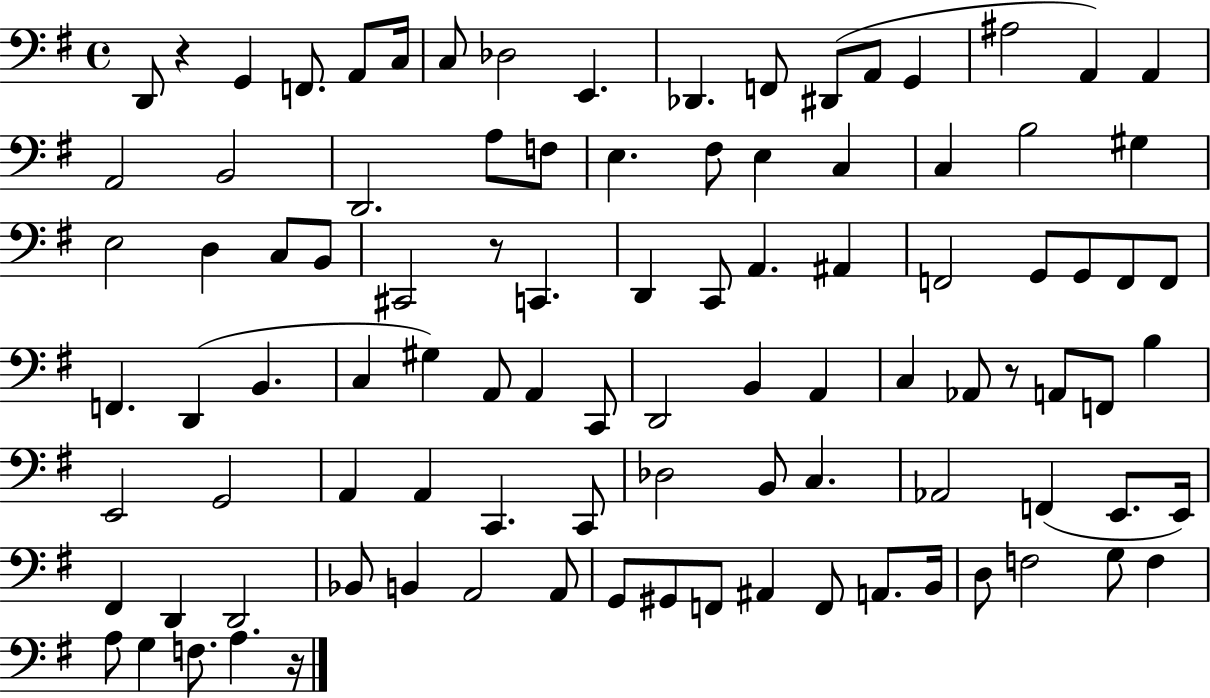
X:1
T:
M:C
L:1/8
K:G clef=bass
D,, z2 G,,2 =F,,3/2 A,, C,/2 | C, _D,4 E,,3 | _D,,3 =F,, (^D,, A,, G,,2 | ^A,4 =A,,2) =A,,2 |
A,,4 B,,4 | D,,6 A, =F, | E,3 F, E,2 C,2 | C,2 B,4 ^G,2 |
E,4 D,2 C, B,, | ^C,,4 z =C,,3 | D,,2 C,, A,,3 ^A,,2 | =F,,4 G,, G,, =F,, =F,, |
=F,,3 (D,,2 B,,3 | C,2 ^G,2) A,, A,,2 C,, | D,,4 B,,2 A,,2 | C,2 _A,, z =A,, =F,, B,2 |
E,,4 G,,4 | A,,2 A,,2 C,,3 C,, | _D,4 B,, C,3 | _A,,4 (=F,,2 E,,3/2 E,,/2) |
F,,2 D,,2 D,,4 | _B,, =B,,2 A,,4 A,, | G,, ^G,, =F,, ^A,,2 =F,, =A,,3/2 B,,/2 | D, =F,4 G, =F,2 |
A, G,2 =F,3/2 A,3 z/2 |]